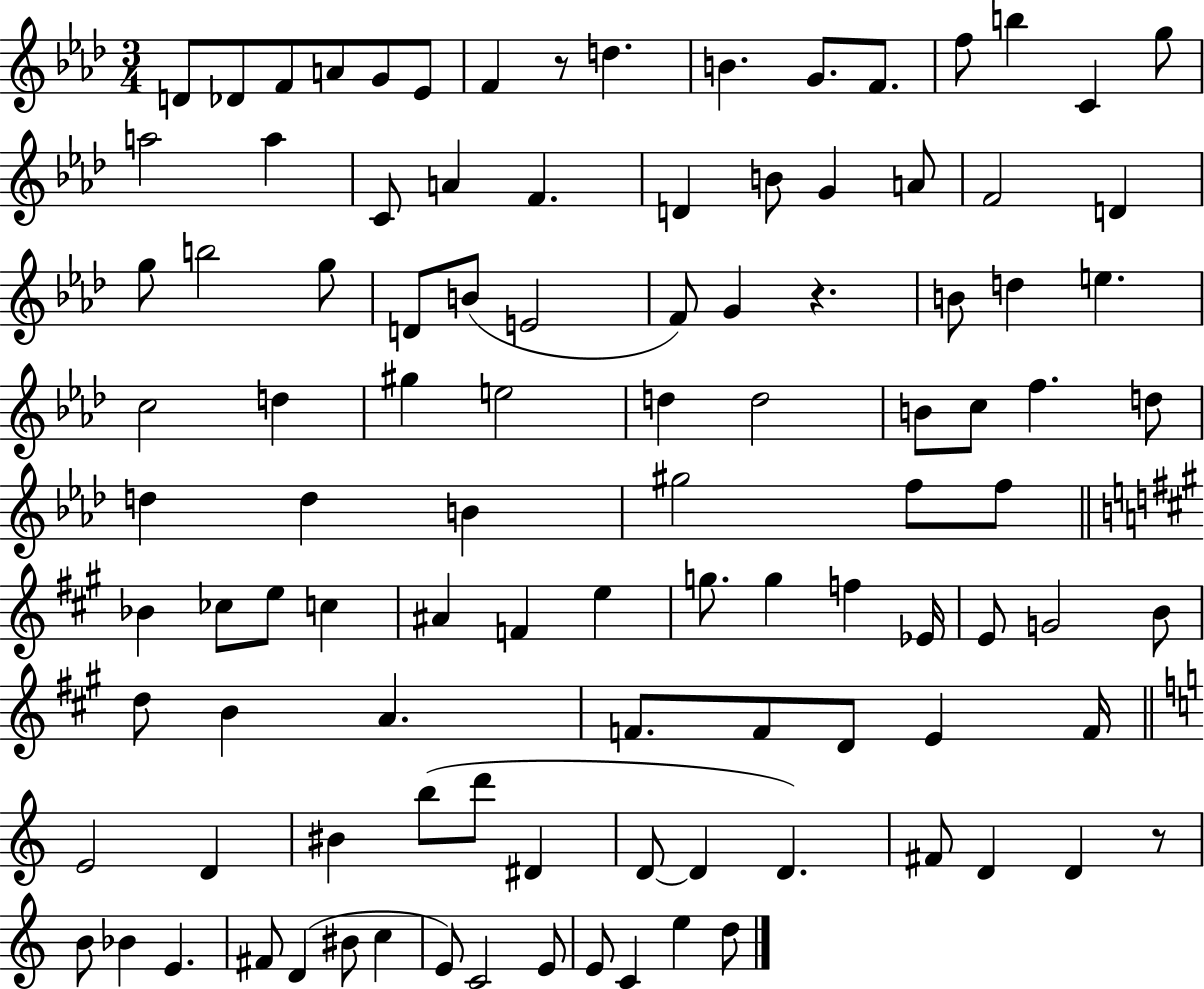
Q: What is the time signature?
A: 3/4